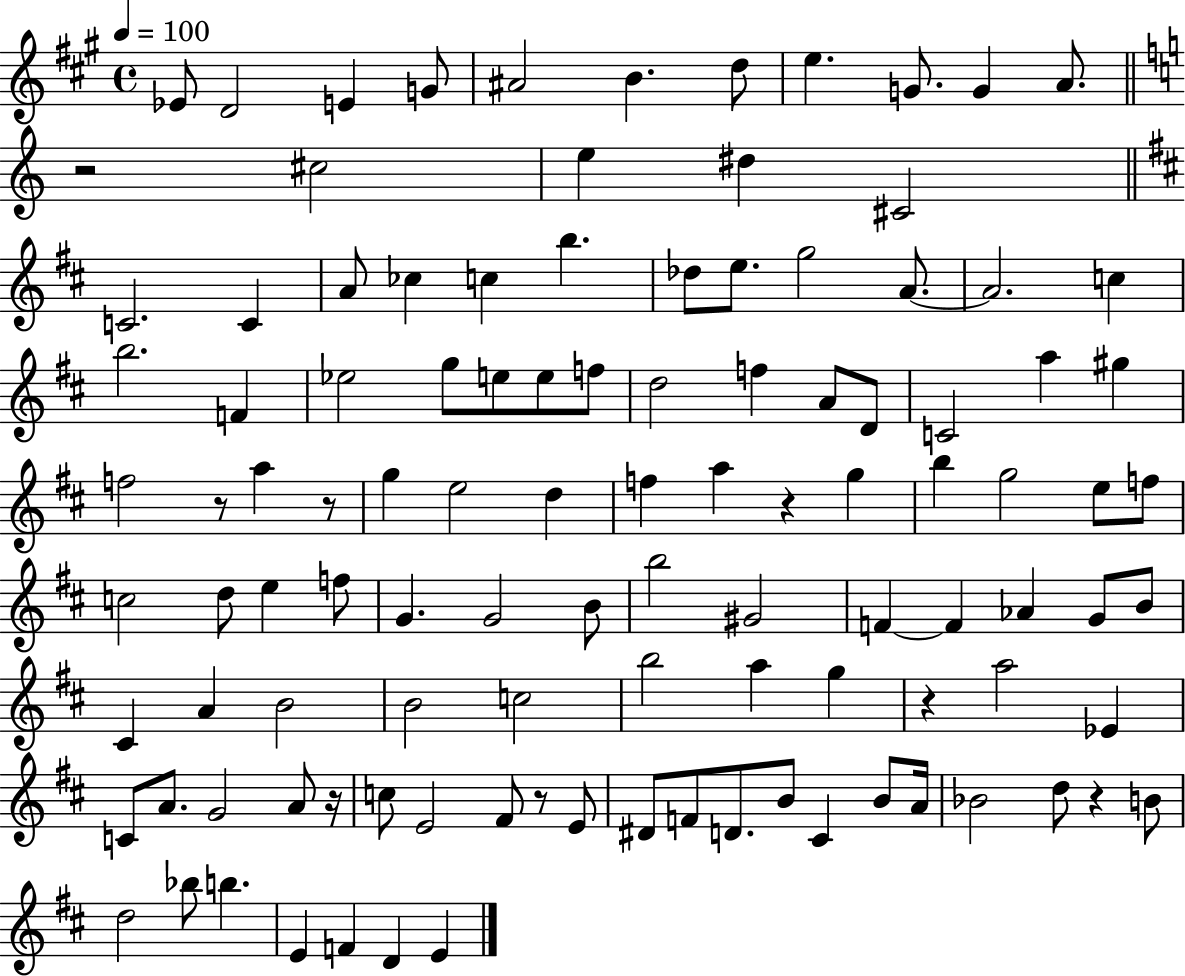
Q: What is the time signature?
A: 4/4